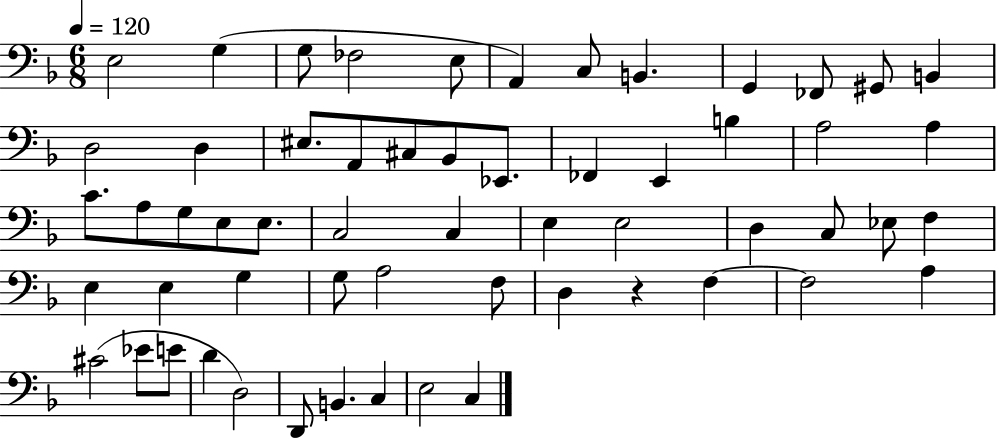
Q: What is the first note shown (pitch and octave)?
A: E3